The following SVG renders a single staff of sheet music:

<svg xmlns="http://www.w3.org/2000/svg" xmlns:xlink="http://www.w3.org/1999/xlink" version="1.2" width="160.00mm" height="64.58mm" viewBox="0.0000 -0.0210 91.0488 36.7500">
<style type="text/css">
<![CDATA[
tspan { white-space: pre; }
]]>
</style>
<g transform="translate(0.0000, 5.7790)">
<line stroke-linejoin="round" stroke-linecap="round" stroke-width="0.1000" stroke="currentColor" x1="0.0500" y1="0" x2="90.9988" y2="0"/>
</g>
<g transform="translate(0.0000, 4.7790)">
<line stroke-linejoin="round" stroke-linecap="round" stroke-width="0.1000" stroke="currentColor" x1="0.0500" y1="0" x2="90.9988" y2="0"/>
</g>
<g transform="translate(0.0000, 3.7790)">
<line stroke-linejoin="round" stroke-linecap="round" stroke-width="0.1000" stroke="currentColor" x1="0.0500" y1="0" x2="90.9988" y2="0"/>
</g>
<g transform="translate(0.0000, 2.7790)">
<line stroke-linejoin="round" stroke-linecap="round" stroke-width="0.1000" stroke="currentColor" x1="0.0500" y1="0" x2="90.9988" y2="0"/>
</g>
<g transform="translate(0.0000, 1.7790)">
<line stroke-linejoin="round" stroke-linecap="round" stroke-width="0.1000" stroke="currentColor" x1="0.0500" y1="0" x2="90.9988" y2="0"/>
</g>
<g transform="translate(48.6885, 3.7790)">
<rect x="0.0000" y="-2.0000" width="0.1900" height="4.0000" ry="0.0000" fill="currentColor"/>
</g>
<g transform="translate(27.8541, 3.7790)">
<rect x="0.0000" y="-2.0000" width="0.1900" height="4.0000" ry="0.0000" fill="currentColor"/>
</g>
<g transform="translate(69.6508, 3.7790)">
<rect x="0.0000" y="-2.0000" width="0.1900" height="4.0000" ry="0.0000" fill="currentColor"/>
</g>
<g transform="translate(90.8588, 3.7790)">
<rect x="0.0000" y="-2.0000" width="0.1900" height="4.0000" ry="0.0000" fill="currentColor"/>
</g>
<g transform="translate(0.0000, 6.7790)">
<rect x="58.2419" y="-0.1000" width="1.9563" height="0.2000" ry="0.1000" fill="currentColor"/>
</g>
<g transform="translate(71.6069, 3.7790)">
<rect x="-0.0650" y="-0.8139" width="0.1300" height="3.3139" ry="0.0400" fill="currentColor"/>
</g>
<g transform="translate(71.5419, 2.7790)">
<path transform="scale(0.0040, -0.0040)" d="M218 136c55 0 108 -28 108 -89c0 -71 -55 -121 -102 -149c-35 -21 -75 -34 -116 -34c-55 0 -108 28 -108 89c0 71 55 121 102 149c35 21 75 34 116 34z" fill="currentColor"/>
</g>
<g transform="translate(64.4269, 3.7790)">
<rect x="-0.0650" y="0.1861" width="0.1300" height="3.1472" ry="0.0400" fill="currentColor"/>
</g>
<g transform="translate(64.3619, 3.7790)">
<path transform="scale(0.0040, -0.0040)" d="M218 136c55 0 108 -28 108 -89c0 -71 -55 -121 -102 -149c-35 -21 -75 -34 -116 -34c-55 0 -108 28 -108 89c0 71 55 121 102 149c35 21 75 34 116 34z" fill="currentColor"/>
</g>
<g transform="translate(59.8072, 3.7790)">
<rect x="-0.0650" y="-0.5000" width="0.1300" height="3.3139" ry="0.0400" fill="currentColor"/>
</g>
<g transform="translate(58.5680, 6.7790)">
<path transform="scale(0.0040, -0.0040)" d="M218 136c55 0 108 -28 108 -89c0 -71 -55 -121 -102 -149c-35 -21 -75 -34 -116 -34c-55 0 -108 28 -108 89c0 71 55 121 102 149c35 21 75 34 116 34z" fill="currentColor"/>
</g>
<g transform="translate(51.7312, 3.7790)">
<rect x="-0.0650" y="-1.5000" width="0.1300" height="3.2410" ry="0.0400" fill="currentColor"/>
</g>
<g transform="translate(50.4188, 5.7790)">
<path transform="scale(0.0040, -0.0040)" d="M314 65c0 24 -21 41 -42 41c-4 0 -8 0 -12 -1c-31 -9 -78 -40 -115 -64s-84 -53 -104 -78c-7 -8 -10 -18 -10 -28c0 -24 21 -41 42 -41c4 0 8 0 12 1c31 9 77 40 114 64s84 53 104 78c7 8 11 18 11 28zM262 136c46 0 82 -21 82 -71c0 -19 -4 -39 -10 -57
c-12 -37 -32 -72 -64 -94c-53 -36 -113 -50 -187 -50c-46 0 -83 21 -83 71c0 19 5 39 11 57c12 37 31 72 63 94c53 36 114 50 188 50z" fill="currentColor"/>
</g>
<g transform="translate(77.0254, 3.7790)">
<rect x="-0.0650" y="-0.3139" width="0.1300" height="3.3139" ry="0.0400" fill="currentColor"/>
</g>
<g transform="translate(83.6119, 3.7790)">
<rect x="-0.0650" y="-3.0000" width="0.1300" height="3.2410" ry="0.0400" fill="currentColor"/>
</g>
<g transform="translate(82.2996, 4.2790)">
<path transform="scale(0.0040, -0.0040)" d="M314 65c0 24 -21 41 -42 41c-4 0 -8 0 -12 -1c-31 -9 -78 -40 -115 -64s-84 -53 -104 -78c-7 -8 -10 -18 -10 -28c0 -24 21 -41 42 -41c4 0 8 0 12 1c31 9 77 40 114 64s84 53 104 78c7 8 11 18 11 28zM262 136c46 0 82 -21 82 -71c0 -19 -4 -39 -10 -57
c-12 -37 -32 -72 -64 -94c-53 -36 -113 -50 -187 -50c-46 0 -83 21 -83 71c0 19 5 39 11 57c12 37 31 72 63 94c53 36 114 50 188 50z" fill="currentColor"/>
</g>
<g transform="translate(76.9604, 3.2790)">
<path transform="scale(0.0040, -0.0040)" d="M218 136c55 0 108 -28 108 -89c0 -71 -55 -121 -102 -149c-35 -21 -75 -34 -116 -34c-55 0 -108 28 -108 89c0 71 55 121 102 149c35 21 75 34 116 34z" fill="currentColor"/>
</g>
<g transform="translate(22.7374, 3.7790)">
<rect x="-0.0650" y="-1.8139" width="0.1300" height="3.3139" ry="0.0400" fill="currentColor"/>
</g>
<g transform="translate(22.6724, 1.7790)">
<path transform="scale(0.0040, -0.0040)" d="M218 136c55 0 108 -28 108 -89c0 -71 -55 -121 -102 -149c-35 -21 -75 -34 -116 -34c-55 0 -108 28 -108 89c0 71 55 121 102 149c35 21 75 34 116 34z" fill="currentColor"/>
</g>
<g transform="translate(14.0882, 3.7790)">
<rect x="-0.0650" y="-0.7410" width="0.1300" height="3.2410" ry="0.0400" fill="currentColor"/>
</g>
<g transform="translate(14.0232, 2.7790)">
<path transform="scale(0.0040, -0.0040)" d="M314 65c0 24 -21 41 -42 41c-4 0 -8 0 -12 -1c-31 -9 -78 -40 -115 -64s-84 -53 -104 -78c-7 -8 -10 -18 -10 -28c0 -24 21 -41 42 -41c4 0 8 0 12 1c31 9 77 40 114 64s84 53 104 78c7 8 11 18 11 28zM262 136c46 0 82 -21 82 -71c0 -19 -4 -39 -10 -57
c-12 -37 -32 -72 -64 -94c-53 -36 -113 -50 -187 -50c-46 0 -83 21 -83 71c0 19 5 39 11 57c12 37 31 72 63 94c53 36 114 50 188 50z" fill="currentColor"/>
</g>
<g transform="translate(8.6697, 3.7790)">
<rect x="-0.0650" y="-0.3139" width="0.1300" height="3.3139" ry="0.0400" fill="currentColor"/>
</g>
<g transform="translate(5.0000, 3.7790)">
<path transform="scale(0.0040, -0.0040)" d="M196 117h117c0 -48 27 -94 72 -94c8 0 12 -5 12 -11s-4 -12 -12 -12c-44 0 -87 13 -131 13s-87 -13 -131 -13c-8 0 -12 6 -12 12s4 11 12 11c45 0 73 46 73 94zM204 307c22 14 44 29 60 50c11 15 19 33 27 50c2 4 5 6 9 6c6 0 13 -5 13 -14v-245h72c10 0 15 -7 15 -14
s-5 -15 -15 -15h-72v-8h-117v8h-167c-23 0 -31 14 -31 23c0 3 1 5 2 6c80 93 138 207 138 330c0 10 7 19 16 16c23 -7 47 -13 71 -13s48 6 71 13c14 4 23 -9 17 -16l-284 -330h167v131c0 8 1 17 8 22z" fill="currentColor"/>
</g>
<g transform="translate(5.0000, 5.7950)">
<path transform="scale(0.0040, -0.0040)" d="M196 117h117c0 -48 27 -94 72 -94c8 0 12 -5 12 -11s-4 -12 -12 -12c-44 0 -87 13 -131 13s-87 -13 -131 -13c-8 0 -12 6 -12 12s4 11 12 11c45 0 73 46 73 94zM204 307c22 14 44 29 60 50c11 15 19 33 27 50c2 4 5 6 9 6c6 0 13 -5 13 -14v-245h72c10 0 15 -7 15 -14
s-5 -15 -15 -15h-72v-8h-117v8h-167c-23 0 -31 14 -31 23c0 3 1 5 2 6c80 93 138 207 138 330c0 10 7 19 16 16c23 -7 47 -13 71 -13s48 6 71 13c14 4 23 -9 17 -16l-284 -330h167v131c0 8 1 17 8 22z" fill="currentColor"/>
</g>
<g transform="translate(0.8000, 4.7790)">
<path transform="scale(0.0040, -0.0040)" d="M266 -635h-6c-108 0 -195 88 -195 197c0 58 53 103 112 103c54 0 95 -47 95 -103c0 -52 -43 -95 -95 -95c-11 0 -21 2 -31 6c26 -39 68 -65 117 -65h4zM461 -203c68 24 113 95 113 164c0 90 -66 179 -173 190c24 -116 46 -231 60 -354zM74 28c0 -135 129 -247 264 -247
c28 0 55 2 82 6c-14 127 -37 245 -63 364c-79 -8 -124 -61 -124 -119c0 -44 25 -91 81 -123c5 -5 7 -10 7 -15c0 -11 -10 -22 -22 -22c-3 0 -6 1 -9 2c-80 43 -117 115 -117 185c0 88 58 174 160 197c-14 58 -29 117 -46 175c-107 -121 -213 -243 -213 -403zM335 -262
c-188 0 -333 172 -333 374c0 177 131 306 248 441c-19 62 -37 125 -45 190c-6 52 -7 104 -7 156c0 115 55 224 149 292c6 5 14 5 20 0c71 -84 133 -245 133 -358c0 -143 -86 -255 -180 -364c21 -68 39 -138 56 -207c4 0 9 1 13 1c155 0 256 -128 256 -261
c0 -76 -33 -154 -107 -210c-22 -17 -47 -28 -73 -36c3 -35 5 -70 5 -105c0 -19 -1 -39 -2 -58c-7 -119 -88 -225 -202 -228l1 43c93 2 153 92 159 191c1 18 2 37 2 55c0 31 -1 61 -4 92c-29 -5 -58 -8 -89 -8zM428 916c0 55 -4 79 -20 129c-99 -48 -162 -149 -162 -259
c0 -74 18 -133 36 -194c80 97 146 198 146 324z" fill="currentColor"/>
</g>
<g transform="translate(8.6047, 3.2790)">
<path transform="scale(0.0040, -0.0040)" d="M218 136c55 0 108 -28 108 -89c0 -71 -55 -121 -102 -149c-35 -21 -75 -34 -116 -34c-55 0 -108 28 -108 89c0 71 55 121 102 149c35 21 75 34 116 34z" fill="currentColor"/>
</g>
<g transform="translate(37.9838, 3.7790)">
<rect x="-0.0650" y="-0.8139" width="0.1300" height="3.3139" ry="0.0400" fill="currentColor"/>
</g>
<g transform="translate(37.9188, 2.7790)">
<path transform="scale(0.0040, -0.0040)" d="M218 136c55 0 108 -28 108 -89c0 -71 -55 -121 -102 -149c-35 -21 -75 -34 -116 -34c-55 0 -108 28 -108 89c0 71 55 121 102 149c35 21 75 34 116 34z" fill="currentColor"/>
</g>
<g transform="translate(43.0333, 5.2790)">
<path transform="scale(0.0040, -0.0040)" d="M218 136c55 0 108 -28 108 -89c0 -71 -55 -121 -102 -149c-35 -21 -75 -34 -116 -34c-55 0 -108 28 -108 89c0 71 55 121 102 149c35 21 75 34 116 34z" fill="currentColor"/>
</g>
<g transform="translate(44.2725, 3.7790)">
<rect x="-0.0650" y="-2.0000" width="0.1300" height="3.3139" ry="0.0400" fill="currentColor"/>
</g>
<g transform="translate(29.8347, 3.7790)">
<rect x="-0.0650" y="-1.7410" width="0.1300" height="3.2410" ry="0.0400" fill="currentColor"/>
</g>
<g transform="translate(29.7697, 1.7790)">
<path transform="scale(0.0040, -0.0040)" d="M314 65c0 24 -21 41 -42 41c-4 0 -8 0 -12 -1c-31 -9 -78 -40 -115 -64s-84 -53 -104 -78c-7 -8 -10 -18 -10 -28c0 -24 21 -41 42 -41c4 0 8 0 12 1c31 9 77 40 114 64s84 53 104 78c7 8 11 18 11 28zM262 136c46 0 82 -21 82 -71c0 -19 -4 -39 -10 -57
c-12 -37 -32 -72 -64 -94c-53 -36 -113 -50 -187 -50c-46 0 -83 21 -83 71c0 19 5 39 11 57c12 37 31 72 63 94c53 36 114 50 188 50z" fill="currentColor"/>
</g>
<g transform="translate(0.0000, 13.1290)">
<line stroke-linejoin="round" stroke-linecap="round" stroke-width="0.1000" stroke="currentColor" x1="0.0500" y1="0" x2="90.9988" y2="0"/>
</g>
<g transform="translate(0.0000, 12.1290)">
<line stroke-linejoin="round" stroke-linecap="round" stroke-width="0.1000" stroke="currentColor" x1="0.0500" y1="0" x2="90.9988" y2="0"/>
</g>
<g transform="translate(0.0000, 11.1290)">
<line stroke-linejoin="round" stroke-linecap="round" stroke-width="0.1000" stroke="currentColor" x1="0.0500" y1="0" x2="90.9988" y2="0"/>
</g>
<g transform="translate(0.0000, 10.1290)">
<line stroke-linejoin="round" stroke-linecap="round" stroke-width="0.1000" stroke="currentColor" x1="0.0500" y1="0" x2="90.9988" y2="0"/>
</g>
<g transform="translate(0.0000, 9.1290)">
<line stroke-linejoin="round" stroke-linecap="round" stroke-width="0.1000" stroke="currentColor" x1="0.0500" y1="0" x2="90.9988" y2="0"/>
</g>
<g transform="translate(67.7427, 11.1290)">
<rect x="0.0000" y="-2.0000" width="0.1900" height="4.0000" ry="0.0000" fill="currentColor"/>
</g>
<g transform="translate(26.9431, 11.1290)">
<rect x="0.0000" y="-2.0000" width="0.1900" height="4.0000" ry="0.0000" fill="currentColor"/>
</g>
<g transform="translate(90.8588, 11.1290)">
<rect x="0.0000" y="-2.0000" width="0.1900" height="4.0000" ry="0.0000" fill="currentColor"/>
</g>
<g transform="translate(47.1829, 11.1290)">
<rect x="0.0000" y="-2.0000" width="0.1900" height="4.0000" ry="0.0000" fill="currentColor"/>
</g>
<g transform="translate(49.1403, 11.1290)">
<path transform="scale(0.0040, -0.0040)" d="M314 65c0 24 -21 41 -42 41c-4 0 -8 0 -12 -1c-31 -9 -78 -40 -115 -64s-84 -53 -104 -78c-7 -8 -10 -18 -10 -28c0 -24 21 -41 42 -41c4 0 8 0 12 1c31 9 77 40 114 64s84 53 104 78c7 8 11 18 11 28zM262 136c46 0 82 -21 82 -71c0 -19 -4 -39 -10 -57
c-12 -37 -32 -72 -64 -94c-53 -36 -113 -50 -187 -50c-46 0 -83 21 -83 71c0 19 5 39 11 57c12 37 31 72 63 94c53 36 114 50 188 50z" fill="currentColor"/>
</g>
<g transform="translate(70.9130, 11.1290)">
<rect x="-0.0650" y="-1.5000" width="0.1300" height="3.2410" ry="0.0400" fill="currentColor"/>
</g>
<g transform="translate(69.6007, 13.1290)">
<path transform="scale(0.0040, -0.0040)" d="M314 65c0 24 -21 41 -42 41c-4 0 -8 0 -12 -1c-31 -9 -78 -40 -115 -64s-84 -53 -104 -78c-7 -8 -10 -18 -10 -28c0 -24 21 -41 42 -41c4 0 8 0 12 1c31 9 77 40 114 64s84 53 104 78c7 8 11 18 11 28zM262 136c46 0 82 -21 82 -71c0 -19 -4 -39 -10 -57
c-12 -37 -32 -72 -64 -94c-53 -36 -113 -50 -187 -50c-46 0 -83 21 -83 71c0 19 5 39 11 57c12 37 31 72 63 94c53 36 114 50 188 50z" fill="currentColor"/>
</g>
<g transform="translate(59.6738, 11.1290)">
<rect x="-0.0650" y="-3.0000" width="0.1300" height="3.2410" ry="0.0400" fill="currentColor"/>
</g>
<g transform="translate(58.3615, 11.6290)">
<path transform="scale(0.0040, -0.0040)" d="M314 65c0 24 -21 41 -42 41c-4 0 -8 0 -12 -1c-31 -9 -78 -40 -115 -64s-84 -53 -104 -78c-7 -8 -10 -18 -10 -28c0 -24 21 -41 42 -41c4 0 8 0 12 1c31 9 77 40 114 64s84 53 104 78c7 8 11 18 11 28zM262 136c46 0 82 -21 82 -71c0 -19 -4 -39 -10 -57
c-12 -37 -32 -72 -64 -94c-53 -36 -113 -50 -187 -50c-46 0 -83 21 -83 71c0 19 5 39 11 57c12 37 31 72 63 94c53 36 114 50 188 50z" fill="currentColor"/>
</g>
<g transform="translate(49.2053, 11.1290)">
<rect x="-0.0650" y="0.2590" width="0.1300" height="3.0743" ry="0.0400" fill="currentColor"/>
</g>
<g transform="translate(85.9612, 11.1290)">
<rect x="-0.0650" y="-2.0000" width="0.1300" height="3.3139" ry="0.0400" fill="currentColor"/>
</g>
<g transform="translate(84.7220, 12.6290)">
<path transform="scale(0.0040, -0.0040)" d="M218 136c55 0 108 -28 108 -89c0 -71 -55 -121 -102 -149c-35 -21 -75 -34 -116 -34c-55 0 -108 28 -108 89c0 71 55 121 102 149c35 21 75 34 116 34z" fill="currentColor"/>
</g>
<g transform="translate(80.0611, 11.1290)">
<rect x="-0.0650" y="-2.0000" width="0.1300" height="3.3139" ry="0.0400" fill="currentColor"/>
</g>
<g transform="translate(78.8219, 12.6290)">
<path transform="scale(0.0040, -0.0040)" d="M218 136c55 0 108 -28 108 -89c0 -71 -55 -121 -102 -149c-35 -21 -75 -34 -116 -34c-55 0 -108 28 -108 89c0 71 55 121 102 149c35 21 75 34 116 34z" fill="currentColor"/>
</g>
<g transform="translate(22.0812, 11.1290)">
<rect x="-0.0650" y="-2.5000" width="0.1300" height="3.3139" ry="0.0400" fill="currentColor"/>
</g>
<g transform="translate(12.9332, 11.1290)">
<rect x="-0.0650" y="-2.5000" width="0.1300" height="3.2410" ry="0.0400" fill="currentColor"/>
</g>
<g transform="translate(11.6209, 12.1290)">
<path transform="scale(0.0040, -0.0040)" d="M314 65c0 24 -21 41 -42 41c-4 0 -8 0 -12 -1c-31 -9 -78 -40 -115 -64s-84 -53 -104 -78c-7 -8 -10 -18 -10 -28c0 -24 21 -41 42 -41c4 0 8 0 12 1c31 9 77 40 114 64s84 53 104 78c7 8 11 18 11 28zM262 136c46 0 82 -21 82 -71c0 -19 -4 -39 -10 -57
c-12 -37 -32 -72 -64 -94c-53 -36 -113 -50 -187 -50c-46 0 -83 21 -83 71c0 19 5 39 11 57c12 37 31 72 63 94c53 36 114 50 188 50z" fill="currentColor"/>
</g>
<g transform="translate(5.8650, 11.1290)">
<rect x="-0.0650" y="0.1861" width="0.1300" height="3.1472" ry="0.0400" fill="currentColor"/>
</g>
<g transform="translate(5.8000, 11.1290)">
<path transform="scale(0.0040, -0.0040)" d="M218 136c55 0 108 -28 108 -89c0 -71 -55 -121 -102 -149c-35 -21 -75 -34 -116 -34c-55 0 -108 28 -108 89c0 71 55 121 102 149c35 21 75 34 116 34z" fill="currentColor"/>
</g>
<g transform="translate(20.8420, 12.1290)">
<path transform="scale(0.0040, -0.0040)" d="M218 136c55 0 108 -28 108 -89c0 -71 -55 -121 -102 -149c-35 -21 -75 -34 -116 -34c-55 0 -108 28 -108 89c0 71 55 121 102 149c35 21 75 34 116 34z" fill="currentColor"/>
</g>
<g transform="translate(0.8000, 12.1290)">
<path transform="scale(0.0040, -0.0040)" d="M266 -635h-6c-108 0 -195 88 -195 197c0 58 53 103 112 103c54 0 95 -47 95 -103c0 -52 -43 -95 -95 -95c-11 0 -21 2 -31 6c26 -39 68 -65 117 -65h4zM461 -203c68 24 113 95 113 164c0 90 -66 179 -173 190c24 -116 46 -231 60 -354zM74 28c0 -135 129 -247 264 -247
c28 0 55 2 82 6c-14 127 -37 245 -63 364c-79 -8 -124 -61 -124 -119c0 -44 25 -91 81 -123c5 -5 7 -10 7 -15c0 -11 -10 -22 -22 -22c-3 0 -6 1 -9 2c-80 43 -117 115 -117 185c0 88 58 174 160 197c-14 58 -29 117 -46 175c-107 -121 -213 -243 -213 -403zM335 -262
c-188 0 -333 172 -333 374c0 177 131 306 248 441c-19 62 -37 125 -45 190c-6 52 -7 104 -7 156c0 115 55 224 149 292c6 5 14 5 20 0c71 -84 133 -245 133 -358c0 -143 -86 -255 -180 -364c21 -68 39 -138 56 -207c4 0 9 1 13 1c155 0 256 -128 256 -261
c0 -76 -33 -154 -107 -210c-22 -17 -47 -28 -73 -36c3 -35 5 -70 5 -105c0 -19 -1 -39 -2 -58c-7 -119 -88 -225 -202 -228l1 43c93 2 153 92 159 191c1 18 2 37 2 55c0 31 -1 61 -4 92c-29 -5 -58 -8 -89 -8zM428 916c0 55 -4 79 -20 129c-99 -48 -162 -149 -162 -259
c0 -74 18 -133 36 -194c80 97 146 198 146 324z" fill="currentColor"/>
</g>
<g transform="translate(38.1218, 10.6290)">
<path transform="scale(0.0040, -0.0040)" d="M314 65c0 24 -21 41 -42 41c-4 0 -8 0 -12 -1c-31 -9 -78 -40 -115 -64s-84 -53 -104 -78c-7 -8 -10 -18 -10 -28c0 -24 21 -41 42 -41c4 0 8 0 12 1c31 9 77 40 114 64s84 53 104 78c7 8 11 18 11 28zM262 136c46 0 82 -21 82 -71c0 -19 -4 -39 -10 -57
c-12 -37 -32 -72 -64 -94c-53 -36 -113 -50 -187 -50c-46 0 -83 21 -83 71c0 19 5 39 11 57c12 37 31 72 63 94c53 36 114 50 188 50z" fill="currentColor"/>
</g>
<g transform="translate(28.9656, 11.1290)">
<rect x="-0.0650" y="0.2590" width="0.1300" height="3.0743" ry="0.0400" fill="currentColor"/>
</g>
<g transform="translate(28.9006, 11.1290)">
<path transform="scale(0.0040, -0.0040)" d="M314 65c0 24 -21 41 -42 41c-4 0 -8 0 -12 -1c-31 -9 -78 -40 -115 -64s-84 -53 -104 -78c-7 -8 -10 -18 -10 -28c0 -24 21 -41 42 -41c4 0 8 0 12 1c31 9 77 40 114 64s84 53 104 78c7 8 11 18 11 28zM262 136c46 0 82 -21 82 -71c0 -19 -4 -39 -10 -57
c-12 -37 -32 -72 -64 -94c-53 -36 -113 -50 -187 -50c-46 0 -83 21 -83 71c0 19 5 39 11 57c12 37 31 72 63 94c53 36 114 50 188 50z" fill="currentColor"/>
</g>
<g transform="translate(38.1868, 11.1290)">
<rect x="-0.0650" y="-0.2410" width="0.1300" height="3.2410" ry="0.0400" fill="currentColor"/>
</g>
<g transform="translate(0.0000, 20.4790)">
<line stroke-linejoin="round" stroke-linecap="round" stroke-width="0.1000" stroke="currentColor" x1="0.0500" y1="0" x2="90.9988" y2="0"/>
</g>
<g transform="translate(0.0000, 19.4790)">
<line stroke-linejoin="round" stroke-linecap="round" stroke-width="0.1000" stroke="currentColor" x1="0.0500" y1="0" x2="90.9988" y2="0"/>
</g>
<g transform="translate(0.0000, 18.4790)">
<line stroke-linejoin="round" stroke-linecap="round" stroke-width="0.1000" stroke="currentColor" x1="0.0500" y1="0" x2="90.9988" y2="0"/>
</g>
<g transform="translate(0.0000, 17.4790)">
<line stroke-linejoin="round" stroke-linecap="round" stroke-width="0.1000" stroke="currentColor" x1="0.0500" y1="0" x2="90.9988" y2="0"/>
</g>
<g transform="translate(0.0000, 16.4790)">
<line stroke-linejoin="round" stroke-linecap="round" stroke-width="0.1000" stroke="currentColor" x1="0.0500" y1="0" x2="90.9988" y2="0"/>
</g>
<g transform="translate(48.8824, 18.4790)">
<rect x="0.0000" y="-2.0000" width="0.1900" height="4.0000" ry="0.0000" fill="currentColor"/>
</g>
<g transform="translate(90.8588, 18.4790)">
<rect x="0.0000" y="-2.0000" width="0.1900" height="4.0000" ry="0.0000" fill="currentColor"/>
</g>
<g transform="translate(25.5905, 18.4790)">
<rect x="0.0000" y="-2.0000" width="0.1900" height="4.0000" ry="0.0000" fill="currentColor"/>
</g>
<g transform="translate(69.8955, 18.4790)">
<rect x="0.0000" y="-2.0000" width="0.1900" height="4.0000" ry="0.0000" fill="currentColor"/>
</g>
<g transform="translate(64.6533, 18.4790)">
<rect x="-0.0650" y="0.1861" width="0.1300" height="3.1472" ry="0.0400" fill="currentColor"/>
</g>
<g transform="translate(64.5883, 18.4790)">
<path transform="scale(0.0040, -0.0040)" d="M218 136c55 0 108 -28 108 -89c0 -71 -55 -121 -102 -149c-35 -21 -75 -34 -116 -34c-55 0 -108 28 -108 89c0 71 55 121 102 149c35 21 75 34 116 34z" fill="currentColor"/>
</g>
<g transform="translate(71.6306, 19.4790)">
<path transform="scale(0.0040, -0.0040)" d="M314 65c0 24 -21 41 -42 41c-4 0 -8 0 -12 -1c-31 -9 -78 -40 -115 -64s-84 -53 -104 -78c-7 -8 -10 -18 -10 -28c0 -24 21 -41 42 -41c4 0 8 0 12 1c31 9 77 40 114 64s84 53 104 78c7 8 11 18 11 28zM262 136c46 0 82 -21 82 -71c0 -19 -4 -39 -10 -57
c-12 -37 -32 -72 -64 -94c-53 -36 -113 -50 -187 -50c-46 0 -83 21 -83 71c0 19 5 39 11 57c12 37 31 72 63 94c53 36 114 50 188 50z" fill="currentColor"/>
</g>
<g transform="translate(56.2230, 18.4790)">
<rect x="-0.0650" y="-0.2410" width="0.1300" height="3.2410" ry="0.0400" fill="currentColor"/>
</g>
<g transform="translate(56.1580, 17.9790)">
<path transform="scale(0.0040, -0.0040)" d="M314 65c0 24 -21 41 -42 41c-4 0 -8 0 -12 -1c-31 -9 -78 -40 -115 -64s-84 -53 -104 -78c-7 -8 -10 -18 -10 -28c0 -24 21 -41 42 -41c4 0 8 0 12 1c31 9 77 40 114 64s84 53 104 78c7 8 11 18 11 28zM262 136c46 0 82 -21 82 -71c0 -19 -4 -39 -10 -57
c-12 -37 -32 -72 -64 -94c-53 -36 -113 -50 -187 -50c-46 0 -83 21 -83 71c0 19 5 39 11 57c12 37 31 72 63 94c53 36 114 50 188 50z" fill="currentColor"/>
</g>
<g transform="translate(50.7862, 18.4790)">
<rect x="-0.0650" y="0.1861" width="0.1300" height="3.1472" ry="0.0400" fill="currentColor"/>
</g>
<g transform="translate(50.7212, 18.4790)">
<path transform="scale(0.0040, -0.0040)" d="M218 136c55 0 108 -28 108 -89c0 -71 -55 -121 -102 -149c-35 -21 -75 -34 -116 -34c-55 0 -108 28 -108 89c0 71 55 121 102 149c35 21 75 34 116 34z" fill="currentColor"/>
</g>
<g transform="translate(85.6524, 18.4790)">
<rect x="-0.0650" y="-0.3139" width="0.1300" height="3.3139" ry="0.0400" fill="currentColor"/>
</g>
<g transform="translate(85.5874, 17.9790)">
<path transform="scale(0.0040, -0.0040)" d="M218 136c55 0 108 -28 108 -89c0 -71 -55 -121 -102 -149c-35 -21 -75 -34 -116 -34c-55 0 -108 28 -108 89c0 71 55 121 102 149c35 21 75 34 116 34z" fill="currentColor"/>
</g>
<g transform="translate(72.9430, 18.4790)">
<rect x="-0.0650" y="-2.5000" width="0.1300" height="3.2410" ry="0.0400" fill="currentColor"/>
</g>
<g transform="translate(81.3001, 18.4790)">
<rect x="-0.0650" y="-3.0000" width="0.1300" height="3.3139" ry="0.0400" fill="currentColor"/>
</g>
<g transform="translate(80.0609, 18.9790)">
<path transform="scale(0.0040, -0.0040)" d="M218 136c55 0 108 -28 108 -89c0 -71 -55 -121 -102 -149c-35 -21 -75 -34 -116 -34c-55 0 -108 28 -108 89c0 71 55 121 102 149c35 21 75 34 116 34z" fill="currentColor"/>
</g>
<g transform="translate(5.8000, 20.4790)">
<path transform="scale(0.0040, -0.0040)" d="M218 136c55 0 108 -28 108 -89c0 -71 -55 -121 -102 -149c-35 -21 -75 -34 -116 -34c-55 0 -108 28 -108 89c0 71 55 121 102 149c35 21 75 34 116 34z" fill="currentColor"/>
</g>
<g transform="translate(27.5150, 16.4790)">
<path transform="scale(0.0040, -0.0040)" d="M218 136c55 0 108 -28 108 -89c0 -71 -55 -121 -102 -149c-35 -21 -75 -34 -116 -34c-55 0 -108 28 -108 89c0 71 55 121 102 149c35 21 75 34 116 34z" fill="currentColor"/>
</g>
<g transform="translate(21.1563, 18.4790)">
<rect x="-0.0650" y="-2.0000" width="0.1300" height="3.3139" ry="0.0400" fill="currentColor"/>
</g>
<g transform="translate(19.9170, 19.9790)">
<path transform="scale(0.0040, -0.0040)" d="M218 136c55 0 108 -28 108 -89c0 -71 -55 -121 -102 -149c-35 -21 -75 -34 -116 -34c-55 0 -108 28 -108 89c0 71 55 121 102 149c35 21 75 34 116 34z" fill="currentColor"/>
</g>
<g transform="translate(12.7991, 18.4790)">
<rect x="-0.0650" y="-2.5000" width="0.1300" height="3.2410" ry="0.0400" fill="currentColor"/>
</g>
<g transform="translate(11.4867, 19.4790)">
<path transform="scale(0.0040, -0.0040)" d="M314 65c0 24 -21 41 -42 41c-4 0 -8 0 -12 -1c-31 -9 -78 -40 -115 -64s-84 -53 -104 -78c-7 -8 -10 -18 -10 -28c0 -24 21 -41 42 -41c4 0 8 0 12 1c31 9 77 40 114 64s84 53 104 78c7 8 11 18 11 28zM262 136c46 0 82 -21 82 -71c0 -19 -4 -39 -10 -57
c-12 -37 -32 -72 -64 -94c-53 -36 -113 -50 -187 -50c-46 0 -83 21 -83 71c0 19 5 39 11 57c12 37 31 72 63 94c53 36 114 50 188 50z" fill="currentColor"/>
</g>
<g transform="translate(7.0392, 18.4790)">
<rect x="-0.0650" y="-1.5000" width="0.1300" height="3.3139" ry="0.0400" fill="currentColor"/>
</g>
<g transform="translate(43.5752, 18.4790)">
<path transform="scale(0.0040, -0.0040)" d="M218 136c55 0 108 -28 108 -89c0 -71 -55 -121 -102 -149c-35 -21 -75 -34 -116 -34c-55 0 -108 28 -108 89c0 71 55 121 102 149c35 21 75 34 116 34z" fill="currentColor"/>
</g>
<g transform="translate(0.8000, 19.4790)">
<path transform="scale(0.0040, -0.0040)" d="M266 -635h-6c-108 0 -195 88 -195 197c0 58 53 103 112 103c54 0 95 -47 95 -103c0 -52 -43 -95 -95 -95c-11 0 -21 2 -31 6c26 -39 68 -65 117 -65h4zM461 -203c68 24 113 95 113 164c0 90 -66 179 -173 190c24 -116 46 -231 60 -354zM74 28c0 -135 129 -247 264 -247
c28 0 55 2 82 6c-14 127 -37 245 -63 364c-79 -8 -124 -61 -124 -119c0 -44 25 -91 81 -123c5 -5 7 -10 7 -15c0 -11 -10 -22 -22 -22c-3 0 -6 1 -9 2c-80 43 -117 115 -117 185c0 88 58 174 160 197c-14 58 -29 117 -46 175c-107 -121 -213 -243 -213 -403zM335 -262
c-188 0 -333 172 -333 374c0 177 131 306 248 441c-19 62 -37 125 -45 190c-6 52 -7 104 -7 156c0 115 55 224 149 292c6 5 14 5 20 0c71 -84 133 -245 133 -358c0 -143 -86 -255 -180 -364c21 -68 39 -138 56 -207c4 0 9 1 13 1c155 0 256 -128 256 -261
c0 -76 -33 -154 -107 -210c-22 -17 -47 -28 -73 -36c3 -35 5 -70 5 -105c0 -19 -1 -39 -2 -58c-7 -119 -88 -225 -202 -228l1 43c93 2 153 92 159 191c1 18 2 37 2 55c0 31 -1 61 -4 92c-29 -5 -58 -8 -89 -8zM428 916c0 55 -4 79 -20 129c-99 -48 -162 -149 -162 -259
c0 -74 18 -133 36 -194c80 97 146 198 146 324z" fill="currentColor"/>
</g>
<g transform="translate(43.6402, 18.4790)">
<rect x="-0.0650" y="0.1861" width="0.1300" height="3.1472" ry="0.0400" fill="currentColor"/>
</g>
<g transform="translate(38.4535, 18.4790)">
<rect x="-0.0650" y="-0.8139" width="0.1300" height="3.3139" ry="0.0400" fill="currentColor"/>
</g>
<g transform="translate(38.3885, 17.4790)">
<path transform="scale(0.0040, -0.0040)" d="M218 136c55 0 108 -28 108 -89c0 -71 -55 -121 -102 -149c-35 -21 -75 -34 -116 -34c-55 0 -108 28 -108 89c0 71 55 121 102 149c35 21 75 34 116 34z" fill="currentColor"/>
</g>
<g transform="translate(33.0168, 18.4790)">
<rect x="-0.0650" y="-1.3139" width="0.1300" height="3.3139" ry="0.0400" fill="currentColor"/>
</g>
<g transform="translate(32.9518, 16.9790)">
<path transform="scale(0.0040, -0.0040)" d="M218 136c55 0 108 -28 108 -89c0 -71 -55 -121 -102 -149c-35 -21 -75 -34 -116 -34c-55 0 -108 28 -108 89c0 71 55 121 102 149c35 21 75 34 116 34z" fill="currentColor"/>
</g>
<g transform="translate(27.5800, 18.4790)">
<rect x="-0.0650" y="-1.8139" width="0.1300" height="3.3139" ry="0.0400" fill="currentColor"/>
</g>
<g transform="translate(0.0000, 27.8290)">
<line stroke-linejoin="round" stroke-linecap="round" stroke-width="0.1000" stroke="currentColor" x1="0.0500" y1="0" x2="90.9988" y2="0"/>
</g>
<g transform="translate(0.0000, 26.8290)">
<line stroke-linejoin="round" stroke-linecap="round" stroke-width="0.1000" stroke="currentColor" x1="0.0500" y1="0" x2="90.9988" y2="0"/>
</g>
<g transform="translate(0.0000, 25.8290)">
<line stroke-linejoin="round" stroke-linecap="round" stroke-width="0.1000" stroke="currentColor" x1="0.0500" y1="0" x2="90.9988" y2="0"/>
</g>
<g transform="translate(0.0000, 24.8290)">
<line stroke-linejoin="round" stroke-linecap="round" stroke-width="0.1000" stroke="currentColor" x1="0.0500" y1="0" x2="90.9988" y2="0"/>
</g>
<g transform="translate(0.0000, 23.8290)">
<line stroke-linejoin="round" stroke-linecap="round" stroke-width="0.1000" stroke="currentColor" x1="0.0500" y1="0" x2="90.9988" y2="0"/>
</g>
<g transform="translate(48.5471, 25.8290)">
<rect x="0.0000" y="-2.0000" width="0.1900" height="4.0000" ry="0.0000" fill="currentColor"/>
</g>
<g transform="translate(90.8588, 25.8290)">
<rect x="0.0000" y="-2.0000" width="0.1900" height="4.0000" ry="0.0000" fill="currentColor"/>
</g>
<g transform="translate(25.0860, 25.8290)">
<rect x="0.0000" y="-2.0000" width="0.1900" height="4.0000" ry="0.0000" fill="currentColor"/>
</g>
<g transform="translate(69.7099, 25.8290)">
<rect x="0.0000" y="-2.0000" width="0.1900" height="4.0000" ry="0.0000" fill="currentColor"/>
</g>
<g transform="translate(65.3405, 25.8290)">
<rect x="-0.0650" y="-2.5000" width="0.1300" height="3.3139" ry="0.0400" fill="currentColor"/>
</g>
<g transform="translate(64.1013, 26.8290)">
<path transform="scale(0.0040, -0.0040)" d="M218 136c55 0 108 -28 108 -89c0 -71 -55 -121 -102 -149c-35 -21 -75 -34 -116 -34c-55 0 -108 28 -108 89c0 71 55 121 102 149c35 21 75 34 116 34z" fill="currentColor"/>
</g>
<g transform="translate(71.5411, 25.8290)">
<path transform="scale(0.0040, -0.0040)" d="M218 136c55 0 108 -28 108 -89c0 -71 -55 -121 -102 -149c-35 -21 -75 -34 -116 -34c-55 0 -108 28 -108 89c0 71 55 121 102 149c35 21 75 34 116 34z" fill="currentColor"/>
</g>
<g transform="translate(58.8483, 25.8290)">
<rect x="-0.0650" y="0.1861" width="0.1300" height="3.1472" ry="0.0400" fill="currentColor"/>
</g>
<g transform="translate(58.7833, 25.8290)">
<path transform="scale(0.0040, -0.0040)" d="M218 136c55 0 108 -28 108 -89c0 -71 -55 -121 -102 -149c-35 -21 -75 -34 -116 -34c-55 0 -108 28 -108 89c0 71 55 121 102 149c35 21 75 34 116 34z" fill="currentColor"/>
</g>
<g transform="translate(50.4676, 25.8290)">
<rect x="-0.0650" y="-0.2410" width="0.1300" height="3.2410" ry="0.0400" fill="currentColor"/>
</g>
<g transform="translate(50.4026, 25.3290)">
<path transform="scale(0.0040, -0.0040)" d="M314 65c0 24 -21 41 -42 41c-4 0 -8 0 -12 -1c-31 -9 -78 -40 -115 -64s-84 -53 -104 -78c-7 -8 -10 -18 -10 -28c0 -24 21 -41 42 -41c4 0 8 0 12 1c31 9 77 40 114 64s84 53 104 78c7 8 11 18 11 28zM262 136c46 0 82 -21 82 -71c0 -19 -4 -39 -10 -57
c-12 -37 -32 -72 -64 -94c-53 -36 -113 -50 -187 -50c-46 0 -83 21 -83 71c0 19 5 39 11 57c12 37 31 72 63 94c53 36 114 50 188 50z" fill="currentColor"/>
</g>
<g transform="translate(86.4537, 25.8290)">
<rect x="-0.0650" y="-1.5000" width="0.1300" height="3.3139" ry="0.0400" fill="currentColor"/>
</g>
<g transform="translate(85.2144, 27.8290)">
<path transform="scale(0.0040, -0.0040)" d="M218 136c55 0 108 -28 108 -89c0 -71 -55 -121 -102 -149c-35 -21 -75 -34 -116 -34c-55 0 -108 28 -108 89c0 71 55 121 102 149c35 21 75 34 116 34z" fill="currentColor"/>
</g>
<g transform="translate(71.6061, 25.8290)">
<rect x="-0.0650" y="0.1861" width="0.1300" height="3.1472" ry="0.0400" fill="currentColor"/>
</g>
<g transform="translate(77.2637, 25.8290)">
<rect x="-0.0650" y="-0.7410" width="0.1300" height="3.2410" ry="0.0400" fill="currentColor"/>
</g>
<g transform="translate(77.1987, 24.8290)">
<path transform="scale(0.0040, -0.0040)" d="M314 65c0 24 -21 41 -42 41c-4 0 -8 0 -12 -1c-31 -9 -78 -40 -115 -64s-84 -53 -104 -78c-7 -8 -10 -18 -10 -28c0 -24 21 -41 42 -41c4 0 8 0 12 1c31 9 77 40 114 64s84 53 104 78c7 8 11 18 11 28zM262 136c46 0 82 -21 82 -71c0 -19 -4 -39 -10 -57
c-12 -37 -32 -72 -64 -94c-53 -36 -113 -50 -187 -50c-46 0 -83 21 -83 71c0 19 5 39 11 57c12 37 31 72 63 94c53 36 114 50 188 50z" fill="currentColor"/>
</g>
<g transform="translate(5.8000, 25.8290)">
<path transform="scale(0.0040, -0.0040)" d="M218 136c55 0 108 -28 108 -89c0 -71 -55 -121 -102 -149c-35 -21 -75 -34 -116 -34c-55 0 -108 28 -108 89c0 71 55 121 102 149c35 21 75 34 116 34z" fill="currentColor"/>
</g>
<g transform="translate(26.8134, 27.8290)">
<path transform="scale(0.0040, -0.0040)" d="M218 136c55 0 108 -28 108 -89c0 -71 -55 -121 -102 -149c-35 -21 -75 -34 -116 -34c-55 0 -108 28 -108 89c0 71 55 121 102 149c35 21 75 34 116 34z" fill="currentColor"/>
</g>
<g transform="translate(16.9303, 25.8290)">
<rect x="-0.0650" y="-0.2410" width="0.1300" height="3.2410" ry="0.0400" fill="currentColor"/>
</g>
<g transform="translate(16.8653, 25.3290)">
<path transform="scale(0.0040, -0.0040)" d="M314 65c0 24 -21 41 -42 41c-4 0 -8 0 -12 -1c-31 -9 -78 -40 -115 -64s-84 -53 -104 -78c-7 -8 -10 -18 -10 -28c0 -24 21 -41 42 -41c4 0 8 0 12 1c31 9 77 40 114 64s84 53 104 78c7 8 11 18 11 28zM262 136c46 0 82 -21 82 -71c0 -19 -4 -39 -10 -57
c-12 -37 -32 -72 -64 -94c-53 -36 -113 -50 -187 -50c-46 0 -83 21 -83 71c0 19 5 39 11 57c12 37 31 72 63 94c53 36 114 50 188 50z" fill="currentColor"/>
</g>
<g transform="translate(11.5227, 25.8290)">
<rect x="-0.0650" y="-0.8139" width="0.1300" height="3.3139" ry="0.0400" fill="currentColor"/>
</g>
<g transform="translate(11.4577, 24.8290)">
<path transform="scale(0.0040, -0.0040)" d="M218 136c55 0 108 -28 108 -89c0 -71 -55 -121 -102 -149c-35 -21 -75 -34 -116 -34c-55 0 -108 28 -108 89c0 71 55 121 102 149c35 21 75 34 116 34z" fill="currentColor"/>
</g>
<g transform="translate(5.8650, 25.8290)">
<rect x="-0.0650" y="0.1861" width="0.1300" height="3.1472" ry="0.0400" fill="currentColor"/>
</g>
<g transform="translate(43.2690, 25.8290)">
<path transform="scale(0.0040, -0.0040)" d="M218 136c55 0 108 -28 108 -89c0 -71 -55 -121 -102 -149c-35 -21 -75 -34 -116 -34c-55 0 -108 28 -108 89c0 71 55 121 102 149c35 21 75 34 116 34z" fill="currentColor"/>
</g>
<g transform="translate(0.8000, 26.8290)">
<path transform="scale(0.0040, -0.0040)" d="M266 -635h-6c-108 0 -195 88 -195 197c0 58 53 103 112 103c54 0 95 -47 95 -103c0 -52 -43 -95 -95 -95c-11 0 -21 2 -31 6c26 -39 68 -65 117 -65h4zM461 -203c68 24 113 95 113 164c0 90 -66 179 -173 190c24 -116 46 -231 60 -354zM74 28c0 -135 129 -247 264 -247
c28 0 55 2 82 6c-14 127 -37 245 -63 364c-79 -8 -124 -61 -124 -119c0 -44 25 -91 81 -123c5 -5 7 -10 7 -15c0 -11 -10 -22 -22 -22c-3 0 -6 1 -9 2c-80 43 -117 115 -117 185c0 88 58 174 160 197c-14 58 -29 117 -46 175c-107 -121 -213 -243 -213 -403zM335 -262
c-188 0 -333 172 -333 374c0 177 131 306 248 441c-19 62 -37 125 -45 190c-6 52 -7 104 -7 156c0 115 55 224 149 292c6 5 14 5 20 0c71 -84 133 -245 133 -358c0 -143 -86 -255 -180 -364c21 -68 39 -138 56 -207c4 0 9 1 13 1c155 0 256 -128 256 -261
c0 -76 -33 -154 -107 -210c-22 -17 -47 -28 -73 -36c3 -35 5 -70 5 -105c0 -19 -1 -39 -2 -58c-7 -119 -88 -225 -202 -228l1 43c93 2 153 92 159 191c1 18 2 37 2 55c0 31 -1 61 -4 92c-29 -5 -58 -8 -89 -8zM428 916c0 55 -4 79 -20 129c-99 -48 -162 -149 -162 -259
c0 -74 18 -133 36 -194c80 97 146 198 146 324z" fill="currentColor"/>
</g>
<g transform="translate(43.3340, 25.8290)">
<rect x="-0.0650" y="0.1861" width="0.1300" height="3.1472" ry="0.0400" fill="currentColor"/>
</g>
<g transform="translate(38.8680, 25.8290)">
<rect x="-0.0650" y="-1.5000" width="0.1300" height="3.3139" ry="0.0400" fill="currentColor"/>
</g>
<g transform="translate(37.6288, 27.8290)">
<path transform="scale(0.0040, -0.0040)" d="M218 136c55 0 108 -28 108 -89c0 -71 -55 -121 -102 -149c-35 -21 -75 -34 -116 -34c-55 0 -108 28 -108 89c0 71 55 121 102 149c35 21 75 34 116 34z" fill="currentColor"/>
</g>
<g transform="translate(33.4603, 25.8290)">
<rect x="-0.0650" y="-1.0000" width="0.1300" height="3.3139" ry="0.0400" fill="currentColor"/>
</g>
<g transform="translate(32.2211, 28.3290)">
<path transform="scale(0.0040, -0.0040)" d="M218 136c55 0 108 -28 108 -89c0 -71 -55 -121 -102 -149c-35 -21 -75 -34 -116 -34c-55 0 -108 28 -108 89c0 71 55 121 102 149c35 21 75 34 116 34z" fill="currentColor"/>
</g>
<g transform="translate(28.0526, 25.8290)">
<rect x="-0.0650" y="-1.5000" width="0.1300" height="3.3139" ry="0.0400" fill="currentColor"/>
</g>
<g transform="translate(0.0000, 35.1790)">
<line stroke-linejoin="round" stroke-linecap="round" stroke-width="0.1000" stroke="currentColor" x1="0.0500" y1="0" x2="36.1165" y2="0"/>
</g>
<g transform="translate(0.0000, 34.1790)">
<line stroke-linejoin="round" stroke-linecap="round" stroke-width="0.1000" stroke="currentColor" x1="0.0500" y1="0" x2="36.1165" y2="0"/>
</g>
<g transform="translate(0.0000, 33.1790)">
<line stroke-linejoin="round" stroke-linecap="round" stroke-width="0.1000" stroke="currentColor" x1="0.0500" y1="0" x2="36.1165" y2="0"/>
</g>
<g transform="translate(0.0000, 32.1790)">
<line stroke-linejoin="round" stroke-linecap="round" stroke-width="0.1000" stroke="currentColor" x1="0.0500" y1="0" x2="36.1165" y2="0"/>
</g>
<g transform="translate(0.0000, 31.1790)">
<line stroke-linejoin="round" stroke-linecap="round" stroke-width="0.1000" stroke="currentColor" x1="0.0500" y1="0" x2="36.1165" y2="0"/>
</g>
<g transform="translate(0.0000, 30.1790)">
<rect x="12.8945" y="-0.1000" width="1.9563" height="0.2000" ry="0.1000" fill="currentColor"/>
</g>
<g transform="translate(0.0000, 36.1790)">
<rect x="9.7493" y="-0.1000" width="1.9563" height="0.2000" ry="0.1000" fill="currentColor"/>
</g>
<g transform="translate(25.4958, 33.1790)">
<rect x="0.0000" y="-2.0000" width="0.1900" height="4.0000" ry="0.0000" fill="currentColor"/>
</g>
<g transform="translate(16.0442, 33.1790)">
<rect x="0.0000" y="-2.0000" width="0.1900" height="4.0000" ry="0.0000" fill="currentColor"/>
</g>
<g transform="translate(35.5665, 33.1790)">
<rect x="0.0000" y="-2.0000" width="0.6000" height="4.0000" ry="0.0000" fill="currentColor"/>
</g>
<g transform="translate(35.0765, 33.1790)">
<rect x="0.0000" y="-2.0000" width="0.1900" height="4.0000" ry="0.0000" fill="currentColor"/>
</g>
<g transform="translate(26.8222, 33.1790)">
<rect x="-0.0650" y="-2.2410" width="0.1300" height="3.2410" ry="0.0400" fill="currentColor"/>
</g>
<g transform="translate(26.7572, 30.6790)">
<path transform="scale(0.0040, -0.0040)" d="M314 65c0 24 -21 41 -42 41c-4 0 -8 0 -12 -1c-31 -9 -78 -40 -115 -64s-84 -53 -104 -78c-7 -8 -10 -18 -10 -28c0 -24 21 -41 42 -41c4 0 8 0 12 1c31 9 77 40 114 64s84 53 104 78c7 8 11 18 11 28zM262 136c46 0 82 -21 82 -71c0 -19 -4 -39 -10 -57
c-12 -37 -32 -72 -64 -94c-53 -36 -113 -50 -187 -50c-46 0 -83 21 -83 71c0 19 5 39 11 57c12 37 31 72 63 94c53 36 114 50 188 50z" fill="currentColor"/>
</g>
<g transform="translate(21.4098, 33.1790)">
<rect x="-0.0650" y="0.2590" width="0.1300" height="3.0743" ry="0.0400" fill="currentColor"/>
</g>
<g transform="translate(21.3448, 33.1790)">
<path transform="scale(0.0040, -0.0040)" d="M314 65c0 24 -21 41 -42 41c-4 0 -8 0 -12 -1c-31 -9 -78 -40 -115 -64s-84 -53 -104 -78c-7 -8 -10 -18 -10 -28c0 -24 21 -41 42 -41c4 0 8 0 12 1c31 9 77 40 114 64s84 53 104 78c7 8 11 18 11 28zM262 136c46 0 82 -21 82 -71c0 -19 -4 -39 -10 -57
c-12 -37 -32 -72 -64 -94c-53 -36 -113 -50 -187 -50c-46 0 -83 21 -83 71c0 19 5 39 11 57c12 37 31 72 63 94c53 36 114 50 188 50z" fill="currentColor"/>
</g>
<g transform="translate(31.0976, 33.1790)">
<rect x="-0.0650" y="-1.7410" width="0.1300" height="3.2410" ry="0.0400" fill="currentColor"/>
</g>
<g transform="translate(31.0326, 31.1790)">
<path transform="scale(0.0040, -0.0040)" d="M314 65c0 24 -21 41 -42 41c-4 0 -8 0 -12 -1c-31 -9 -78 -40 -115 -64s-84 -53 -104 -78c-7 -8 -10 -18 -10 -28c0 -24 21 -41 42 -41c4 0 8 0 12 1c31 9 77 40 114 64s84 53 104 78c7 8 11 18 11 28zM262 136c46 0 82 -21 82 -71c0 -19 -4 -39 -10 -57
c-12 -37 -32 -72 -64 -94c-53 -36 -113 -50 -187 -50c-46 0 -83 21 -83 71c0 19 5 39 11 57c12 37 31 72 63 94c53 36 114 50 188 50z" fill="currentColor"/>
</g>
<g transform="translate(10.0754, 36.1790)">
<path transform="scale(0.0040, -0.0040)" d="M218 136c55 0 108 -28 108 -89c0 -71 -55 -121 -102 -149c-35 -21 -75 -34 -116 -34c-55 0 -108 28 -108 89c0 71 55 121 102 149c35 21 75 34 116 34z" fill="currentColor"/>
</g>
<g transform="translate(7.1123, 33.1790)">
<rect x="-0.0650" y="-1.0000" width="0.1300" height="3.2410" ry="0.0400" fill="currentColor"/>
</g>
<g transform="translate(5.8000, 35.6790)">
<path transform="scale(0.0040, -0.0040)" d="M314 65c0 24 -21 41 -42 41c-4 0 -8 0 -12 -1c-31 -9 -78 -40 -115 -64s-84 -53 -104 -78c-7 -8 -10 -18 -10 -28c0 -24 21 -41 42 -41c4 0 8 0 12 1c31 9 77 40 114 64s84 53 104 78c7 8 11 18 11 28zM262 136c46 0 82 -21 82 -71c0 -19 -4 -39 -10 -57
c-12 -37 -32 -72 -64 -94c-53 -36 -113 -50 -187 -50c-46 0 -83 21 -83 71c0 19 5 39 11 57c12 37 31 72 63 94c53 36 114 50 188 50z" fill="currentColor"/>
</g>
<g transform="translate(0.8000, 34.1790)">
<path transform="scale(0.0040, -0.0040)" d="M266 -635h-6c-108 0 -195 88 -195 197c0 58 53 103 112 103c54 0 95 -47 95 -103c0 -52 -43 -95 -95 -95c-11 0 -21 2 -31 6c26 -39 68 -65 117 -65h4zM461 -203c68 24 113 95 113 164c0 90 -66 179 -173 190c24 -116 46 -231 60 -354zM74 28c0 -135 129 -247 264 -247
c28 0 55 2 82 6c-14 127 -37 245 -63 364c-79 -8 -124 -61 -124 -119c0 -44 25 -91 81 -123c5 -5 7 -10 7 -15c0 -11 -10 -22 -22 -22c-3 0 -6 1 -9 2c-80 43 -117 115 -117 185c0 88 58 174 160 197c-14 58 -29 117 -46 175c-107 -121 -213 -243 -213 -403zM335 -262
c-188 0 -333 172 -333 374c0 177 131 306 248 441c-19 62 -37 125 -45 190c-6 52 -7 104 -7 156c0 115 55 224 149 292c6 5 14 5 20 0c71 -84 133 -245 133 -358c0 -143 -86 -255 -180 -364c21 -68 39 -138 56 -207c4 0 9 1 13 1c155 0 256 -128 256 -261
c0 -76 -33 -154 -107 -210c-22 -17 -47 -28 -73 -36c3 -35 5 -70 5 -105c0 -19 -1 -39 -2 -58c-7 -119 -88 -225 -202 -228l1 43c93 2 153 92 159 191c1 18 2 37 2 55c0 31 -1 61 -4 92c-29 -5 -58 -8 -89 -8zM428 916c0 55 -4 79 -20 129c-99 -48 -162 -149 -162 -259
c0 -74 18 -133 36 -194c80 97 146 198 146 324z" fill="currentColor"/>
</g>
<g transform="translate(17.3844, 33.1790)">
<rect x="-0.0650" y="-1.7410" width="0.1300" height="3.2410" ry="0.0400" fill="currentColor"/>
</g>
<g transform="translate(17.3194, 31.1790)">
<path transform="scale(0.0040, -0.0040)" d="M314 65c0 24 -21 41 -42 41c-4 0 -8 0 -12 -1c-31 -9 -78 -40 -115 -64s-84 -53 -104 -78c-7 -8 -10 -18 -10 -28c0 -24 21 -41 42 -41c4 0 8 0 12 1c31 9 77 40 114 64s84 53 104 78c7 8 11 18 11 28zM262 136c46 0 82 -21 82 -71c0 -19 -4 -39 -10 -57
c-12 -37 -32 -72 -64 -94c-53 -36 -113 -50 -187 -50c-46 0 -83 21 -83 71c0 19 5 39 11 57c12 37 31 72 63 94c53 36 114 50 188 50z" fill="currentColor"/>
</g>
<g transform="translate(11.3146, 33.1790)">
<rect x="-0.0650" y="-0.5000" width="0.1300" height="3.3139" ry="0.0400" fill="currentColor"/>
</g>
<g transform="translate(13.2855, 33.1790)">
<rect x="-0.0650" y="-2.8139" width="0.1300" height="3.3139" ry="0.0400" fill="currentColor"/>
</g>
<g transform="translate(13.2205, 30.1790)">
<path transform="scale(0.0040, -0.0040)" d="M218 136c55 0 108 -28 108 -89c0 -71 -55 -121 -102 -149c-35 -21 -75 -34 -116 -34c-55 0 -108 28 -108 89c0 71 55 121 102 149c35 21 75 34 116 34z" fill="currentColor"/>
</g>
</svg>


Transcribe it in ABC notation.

X:1
T:
M:4/4
L:1/8
K:C
c2 d4 f2 | f4 d2 F2 | E4 C2 B2 | d2 c2 A4 |
B2 G4 G2 | B4 c4 | B4 A4 | E4 F2 F2 |
E2 G4 F2 | f2 e2 d2 B2 | B2 c4 B2 | G4 A2 c2 |
B2 d2 c4 | E2 D2 E2 B2 | c4 B2 G2 | B2 d4 E2 |
D4 C2 a2 | f4 B4 | g4 f4 |]